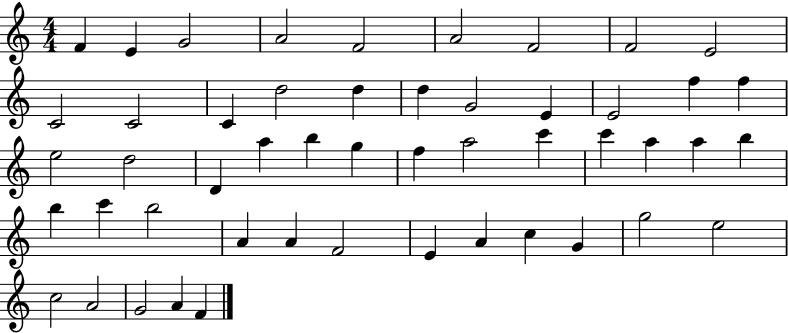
F4/q E4/q G4/h A4/h F4/h A4/h F4/h F4/h E4/h C4/h C4/h C4/q D5/h D5/q D5/q G4/h E4/q E4/h F5/q F5/q E5/h D5/h D4/q A5/q B5/q G5/q F5/q A5/h C6/q C6/q A5/q A5/q B5/q B5/q C6/q B5/h A4/q A4/q F4/h E4/q A4/q C5/q G4/q G5/h E5/h C5/h A4/h G4/h A4/q F4/q